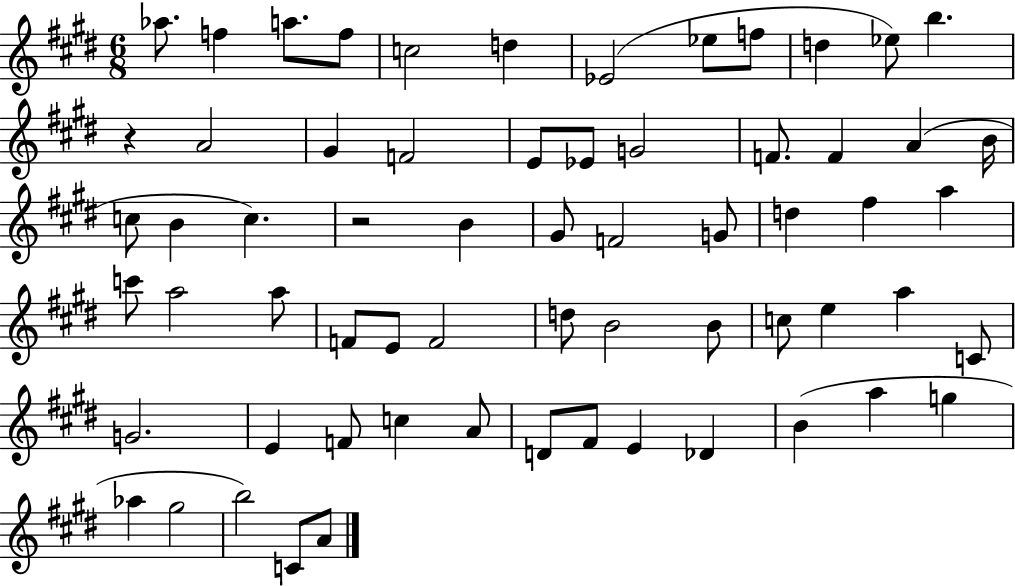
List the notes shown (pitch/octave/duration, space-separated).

Ab5/e. F5/q A5/e. F5/e C5/h D5/q Eb4/h Eb5/e F5/e D5/q Eb5/e B5/q. R/q A4/h G#4/q F4/h E4/e Eb4/e G4/h F4/e. F4/q A4/q B4/s C5/e B4/q C5/q. R/h B4/q G#4/e F4/h G4/e D5/q F#5/q A5/q C6/e A5/h A5/e F4/e E4/e F4/h D5/e B4/h B4/e C5/e E5/q A5/q C4/e G4/h. E4/q F4/e C5/q A4/e D4/e F#4/e E4/q Db4/q B4/q A5/q G5/q Ab5/q G#5/h B5/h C4/e A4/e